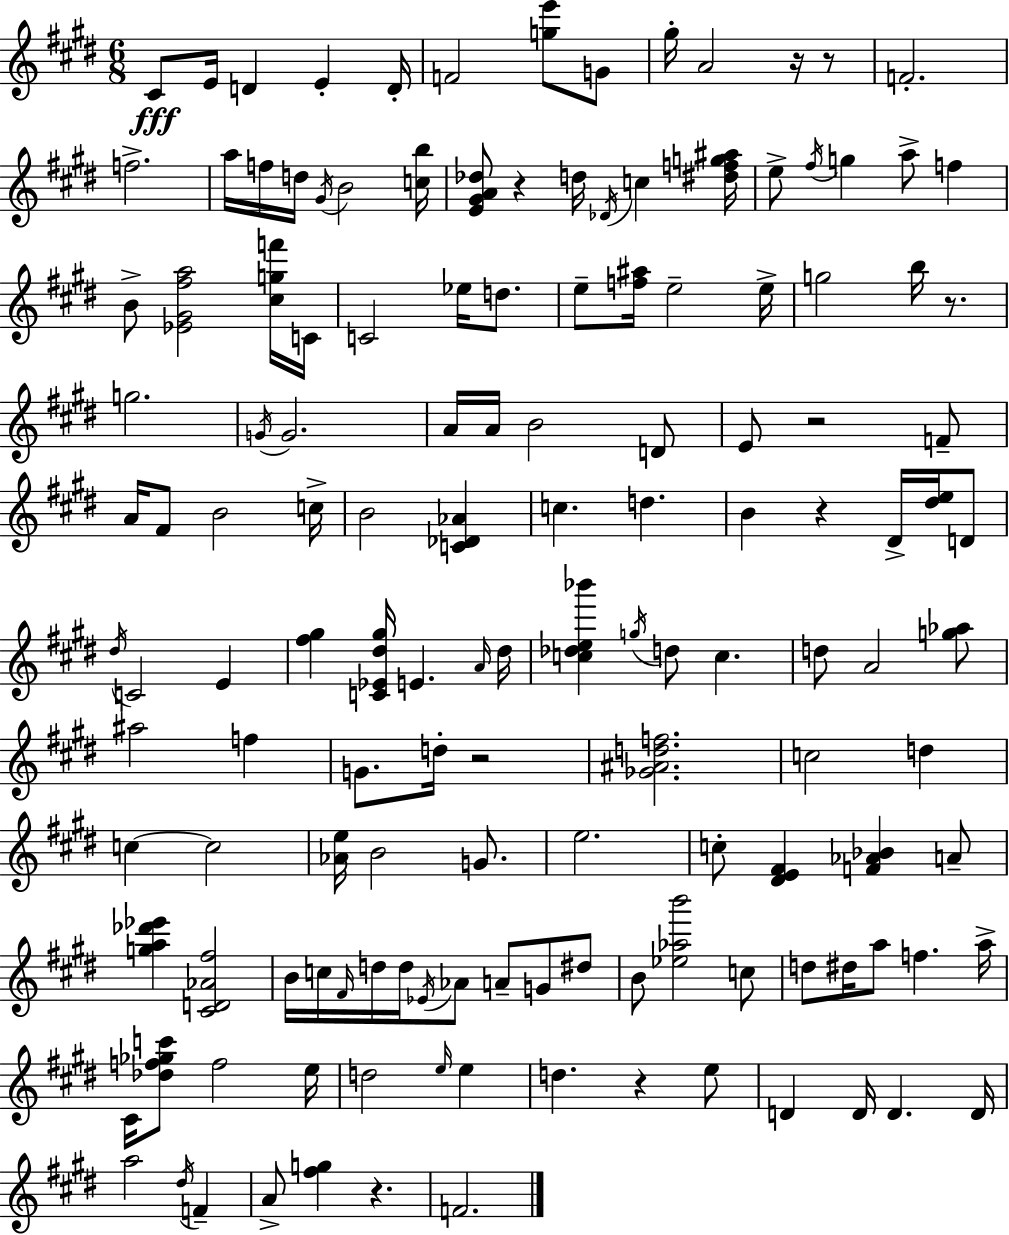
C#4/e E4/s D4/q E4/q D4/s F4/h [G5,E6]/e G4/e G#5/s A4/h R/s R/e F4/h. F5/h. A5/s F5/s D5/s {G#4/s} B4/h [C5,B5]/s [E4,G#4,A4,Db5]/e R/q D5/s {Db4/s} C5/q [D#5,F5,G5,A#5]/s E5/e {F#5/s} G5/q A5/e F5/q B4/e [Eb4,G#4,F#5,A5]/h [C#5,G5,F6]/s C4/s C4/h Eb5/s D5/e. E5/e [F5,A#5]/s E5/h E5/s G5/h B5/s R/e. G5/h. {G4/s} G4/h. A4/s A4/s B4/h D4/e E4/e R/h F4/e A4/s F#4/e B4/h C5/s B4/h [C4,Db4,Ab4]/q C5/q. D5/q. B4/q R/q D#4/s [D#5,E5]/s D4/e {D#5/s} C4/h E4/q [F#5,G#5]/q [C4,Eb4,D#5,G#5]/s E4/q. {A4/s} D#5/s [C5,Db5,E5,Bb6]/q {G5/s} D5/e C5/q. D5/e A4/h [G5,Ab5]/e A#5/h F5/q G4/e. D5/s R/h [Gb4,A#4,D5,F5]/h. C5/h D5/q C5/q C5/h [Ab4,E5]/s B4/h G4/e. E5/h. C5/e [D#4,E4,F#4]/q [F4,Ab4,Bb4]/q A4/e [G5,A5,Db6,Eb6]/q [C#4,D4,Ab4,F#5]/h B4/s C5/s {F#4/s} D5/s D5/s {Eb4/s} Ab4/e A4/e G4/e D#5/e B4/e [Eb5,Ab5,B6]/h C5/e D5/e D#5/s A5/e F5/q. A5/s C#4/s [Db5,F5,Gb5,C6]/e F5/h E5/s D5/h {E5/s} E5/q D5/q. R/q E5/e D4/q D4/s D4/q. D4/s A5/h {D#5/s} F4/q A4/e [F#5,G5]/q R/q. F4/h.